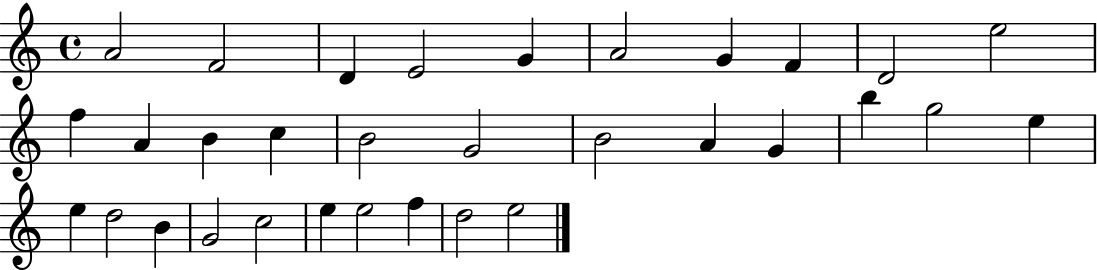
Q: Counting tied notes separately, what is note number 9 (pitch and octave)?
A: D4